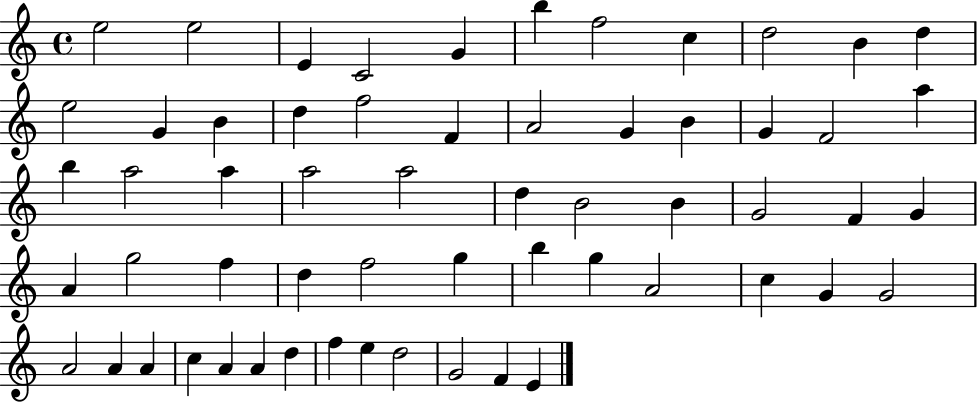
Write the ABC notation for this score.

X:1
T:
M:C
L:1/8
K:C
e4 e4 | E2 C4 G2 | b2 f4 c2 | d4 B2 d2 |
e4 G2 B2 | d2 f4 F2 | A4 G2 B2 | G2 F4 a2 |
b2 a4 a2 | a4 a4 | d2 B4 B2 | G4 F2 G2 |
A2 g4 f2 | d2 f4 g2 | b2 g2 A4 | c2 G2 G4 |
A4 A2 A2 | c2 A2 A2 d2 | f2 e2 d4 | G4 F2 E2 |]